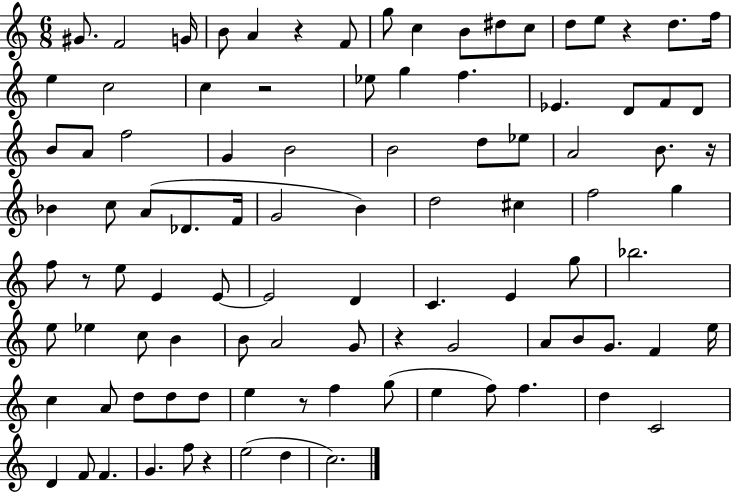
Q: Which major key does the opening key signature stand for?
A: C major